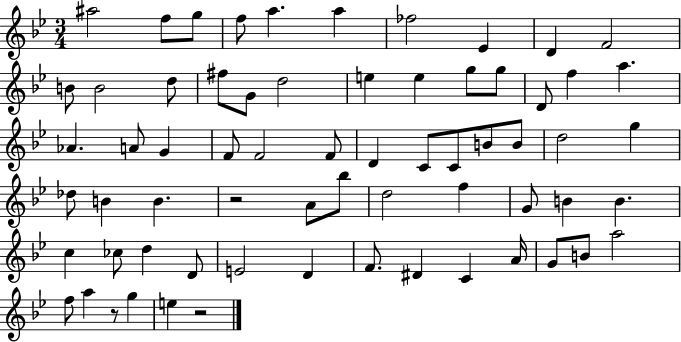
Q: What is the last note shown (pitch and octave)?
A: E5